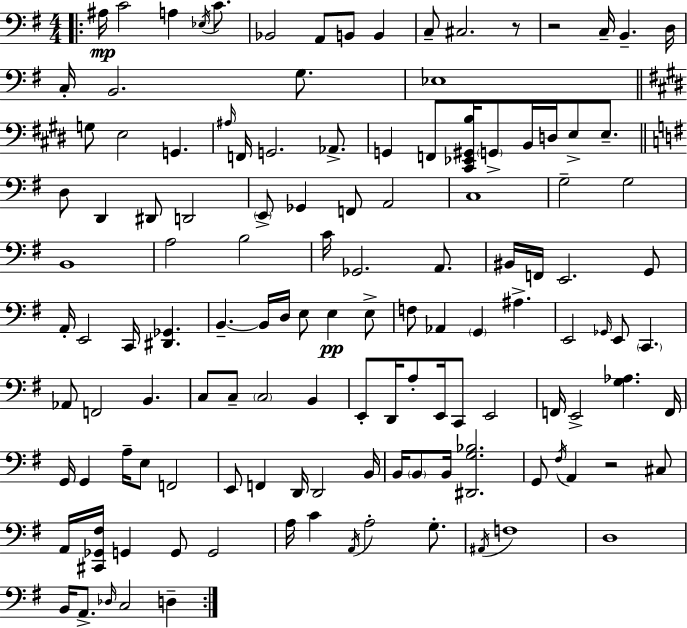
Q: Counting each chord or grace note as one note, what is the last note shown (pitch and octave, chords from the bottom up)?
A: D3